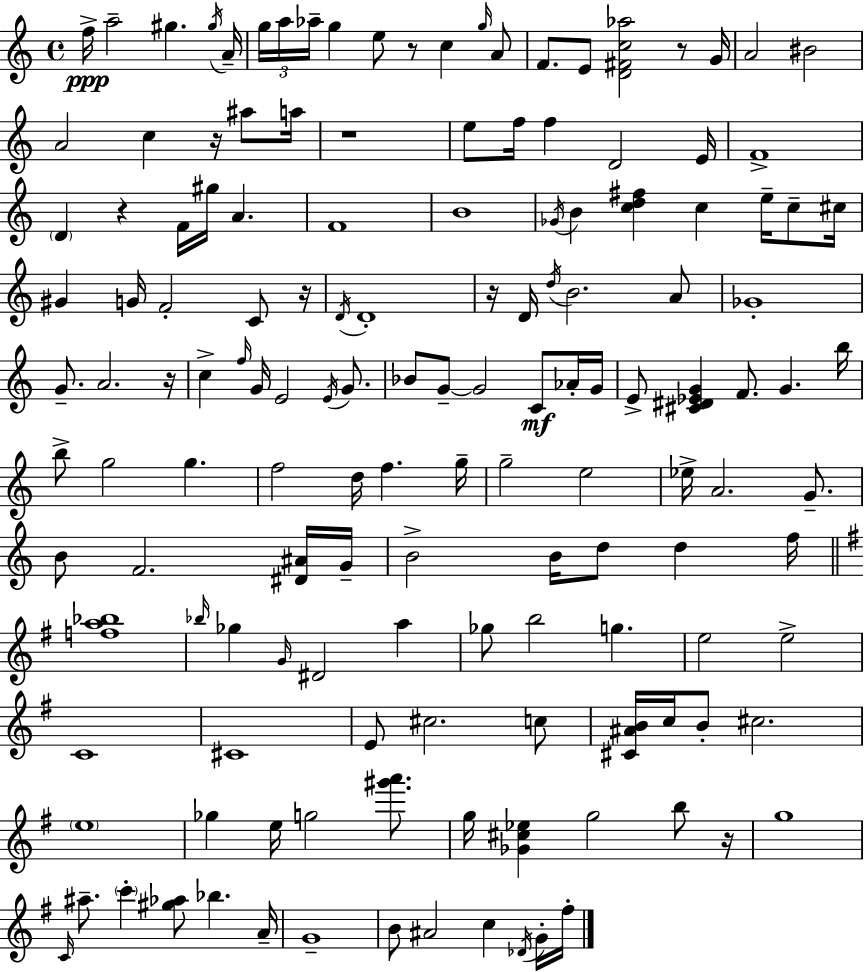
{
  \clef treble
  \time 4/4
  \defaultTimeSignature
  \key c \major
  f''16->\ppp a''2-- gis''4. \acciaccatura { gis''16 } a'16-- | \tuplet 3/2 { g''16 a''16 aes''16-- } g''4 e''8 r8 c''4 \grace { g''16 } a'8 | f'8. e'8 <d' fis' c'' aes''>2 r8 g'16 | a'2 bis'2 | \break a'2 c''4 r16 ais''8 a''16 | r1 | e''8 f''16 f''4 d'2 e'16 | f'1-> | \break \parenthesize d'4 r4 f'16 gis''16 a'4. | f'1 | b'1 | \acciaccatura { ges'16 } b'4 <c'' d'' fis''>4 c''4 e''16-- c''8-- cis''16 | \break gis'4 g'16 f'2-. c'8 r16 | \acciaccatura { d'16 } d'1-. | r16 d'16 \acciaccatura { d''16 } b'2. a'8 | ges'1-. | \break g'8.-- a'2. r16 | c''4-> \grace { f''16 } g'16 e'2 \acciaccatura { e'16 } g'8. | bes'8 g'8--~ g'2 c'8\mf aes'16-. g'16 | e'8-> <cis' dis' ees' g'>4 f'8. g'4. b''16 | \break b''8-> g''2 g''4. | f''2 d''16 f''4. g''16-- | g''2-- e''2 | ees''16-> a'2. g'8.-- | \break b'8 f'2. <dis' ais'>16 g'16-- | b'2-> b'16 d''8 d''4 f''16 | \bar "||" \break \key g \major <f'' a'' bes''>1 | \grace { bes''16 } ges''4 \grace { g'16 } dis'2 a''4 | ges''8 b''2 g''4. | e''2 e''2-> | \break c'1 | cis'1 | e'8 cis''2. c''8 | <cis' ais' b'>16 c''16 b'8-. cis''2. | \break \parenthesize e''1 | ges''4 e''16 g''2 <gis''' a'''>8. | g''16 <ges' cis'' ees''>4 g''2 b''8 r16 | g''1 | \break \grace { c'16 } ais''8.-- \parenthesize c'''4-. <gis'' aes''>8 bes''4. a'16-- | g'1-- | b'8 ais'2 c''4 \acciaccatura { des'16 } g'16-. fis''16-. | \bar "|."
}